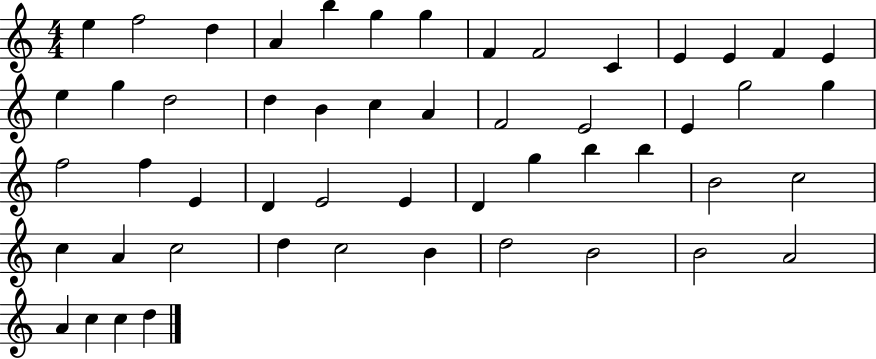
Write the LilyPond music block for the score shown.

{
  \clef treble
  \numericTimeSignature
  \time 4/4
  \key c \major
  e''4 f''2 d''4 | a'4 b''4 g''4 g''4 | f'4 f'2 c'4 | e'4 e'4 f'4 e'4 | \break e''4 g''4 d''2 | d''4 b'4 c''4 a'4 | f'2 e'2 | e'4 g''2 g''4 | \break f''2 f''4 e'4 | d'4 e'2 e'4 | d'4 g''4 b''4 b''4 | b'2 c''2 | \break c''4 a'4 c''2 | d''4 c''2 b'4 | d''2 b'2 | b'2 a'2 | \break a'4 c''4 c''4 d''4 | \bar "|."
}